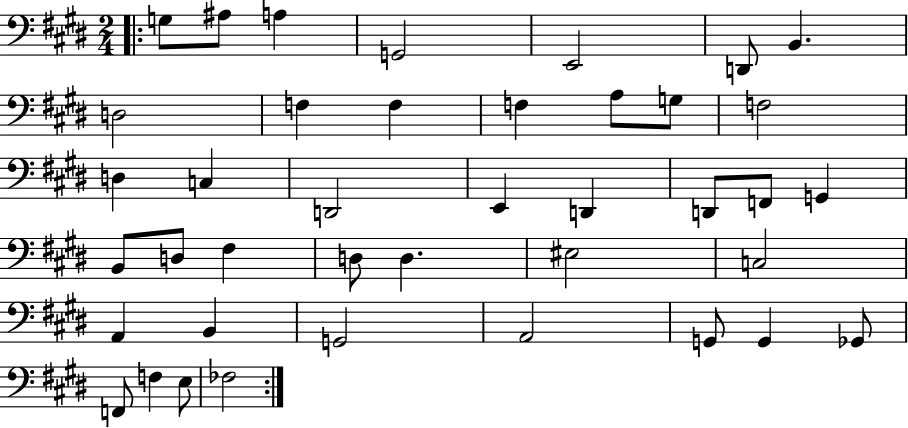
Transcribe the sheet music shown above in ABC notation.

X:1
T:
M:2/4
L:1/8
K:E clef=bass
|: =G, ^A, =A,2 | =G,,4 | E,,4 | =D,, B,,3 |
=D,4 | =F,2 =F,2 | =F,2 A, =G, | =F,4 |
=D,2 =C,2 | =D,,4 | E,,2 =D,,2 | =D,, =F,, =G,,2 |
B,, =D, F,2 | =D, =D,3 | ^E,4 | =C,4 |
A,,2 B,,2 | =G,,4 | A,,4 | =G,, =G,,2 _G,, |
=F,, =F,2 E, | _F,4 :|